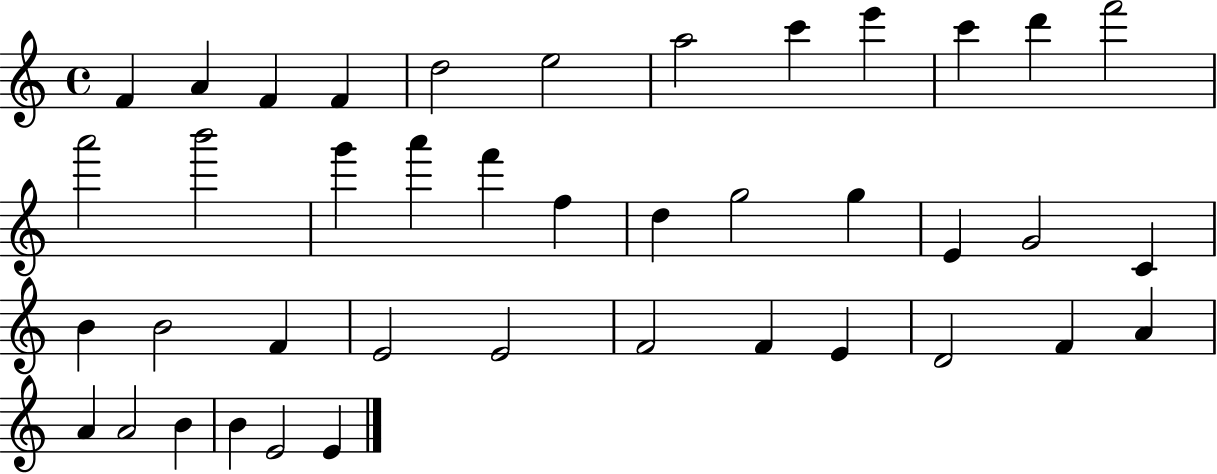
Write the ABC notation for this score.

X:1
T:
M:C
L:1/8
K:C
F2 A2 F2 F2 | d4 e4 | a4 c'2 e'2 | c'2 d'2 f'4 |
a'4 b'4 | g'2 a'2 f'2 f2 | d2 g4 g2 | E2 G4 C2 |
B2 B4 F2 | E4 E4 | F4 F2 E2 | D4 F2 A2 |
A2 A4 B2 | B2 E4 E2 |]